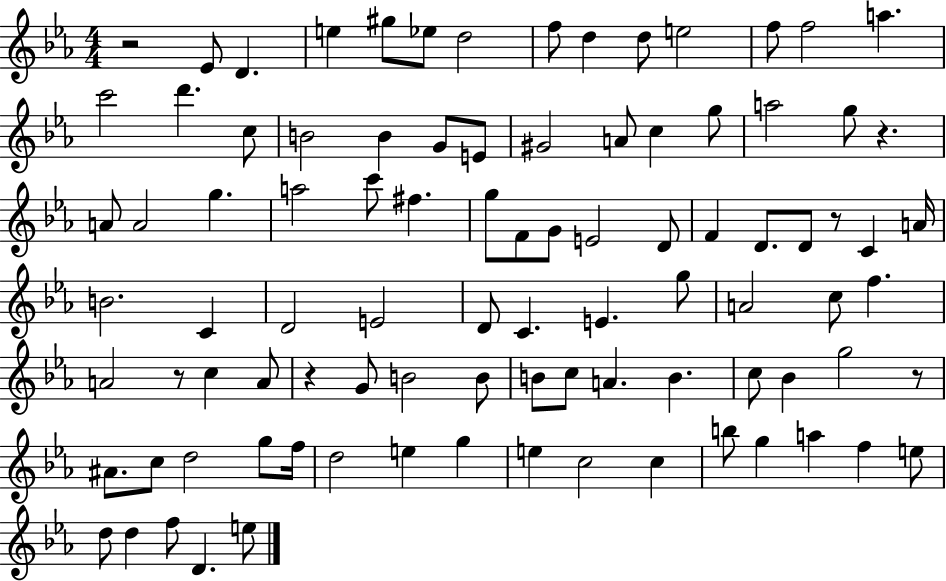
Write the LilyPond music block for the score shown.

{
  \clef treble
  \numericTimeSignature
  \time 4/4
  \key ees \major
  r2 ees'8 d'4. | e''4 gis''8 ees''8 d''2 | f''8 d''4 d''8 e''2 | f''8 f''2 a''4. | \break c'''2 d'''4. c''8 | b'2 b'4 g'8 e'8 | gis'2 a'8 c''4 g''8 | a''2 g''8 r4. | \break a'8 a'2 g''4. | a''2 c'''8 fis''4. | g''8 f'8 g'8 e'2 d'8 | f'4 d'8. d'8 r8 c'4 a'16 | \break b'2. c'4 | d'2 e'2 | d'8 c'4. e'4. g''8 | a'2 c''8 f''4. | \break a'2 r8 c''4 a'8 | r4 g'8 b'2 b'8 | b'8 c''8 a'4. b'4. | c''8 bes'4 g''2 r8 | \break ais'8. c''8 d''2 g''8 f''16 | d''2 e''4 g''4 | e''4 c''2 c''4 | b''8 g''4 a''4 f''4 e''8 | \break d''8 d''4 f''8 d'4. e''8 | \bar "|."
}